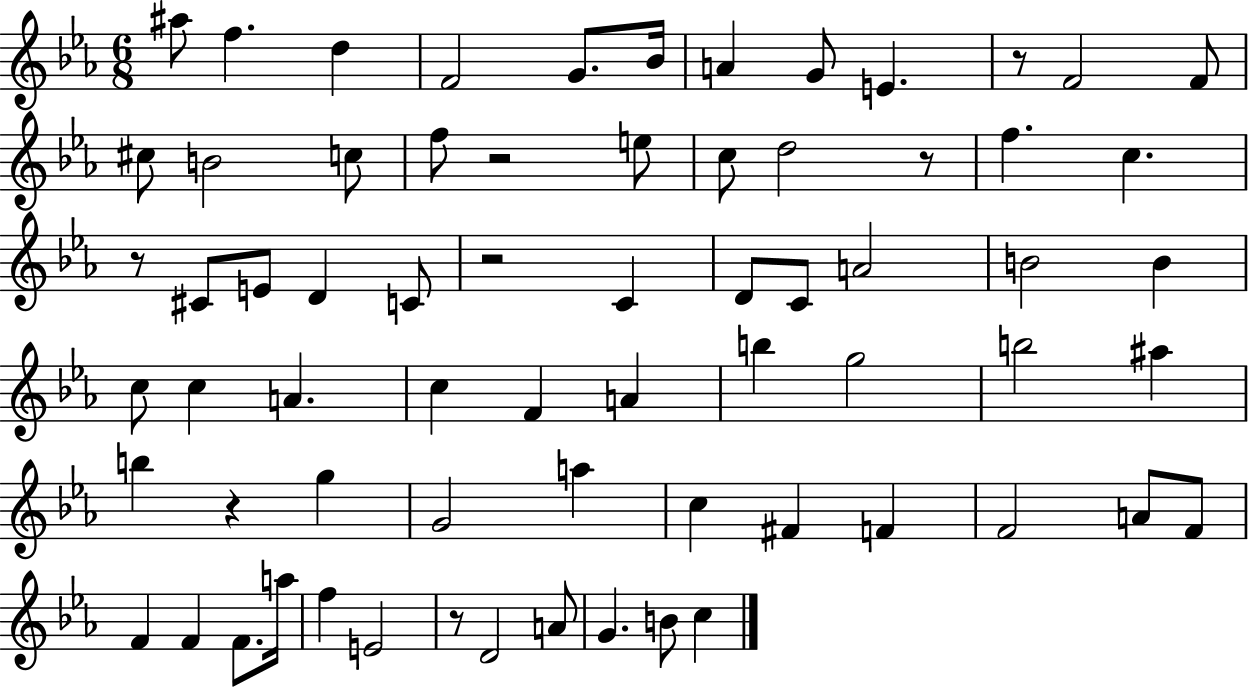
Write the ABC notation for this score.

X:1
T:
M:6/8
L:1/8
K:Eb
^a f3 d2 | F4 G3/2 B/2 | =A2 G =E3 | z F4 F |
^c =B4 =c | f z4 =e | c d4 z | f3 c3 |
z ^C =E D2 =C | z4 C2 | D C =A4 | =B4 =B2 |
c c2 =A3 | c2 F2 =A2 | =b2 g4 | =b4 ^a2 |
=b2 z2 g2 | G4 =a2 | c2 ^F2 =F2 | F4 =A F |
F2 F2 F3/2 =a/2 | f2 =E4 | z D4 =A | G3 =B c2 |]